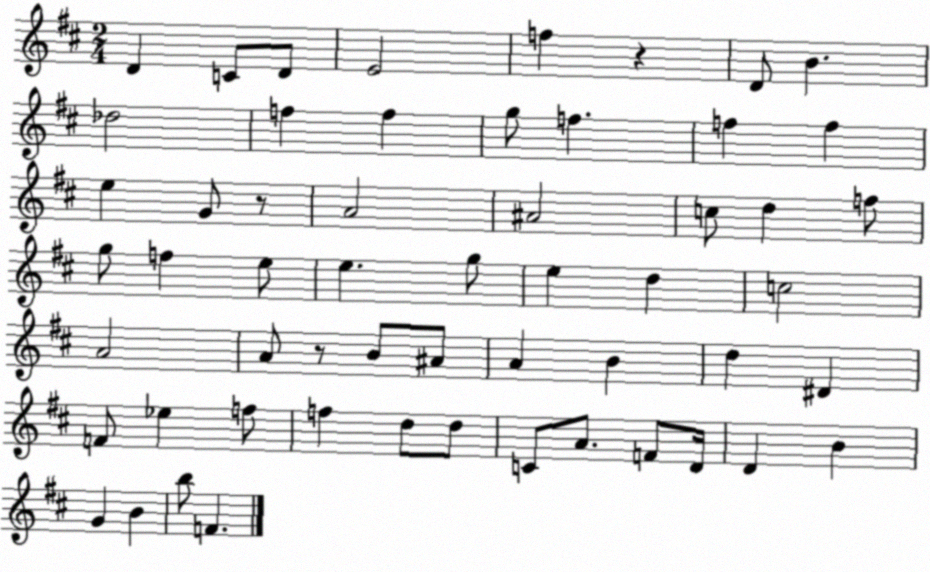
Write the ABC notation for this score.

X:1
T:
M:2/4
L:1/8
K:D
D2 =C D | E4 | =f2 z2 | D B3 |
_d4 | =f2 =f2 | g =f3 | =f2 =f2 |
e2 G z | A4 | ^A4 | =c d2 =f |
g =f2 e | e3 g | e2 d2 | =c4 |
A4 | A z B ^A | A2 B2 | d2 ^D2 |
=F _e2 =f | =f2 d d | =C A3/2 =F D/2 | D2 B2 |
G2 B2 | b =F3 |]